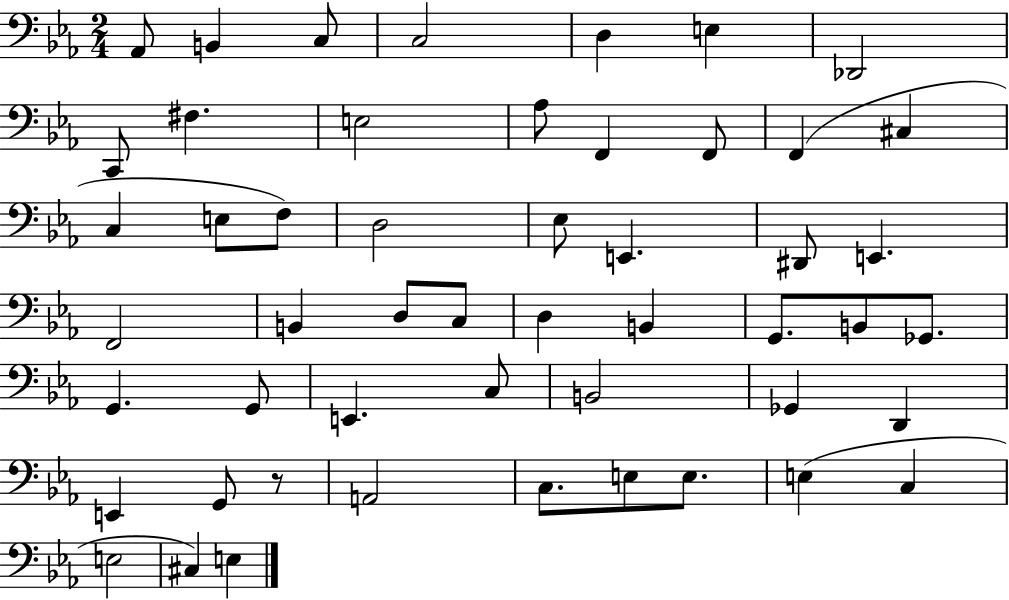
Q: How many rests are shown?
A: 1